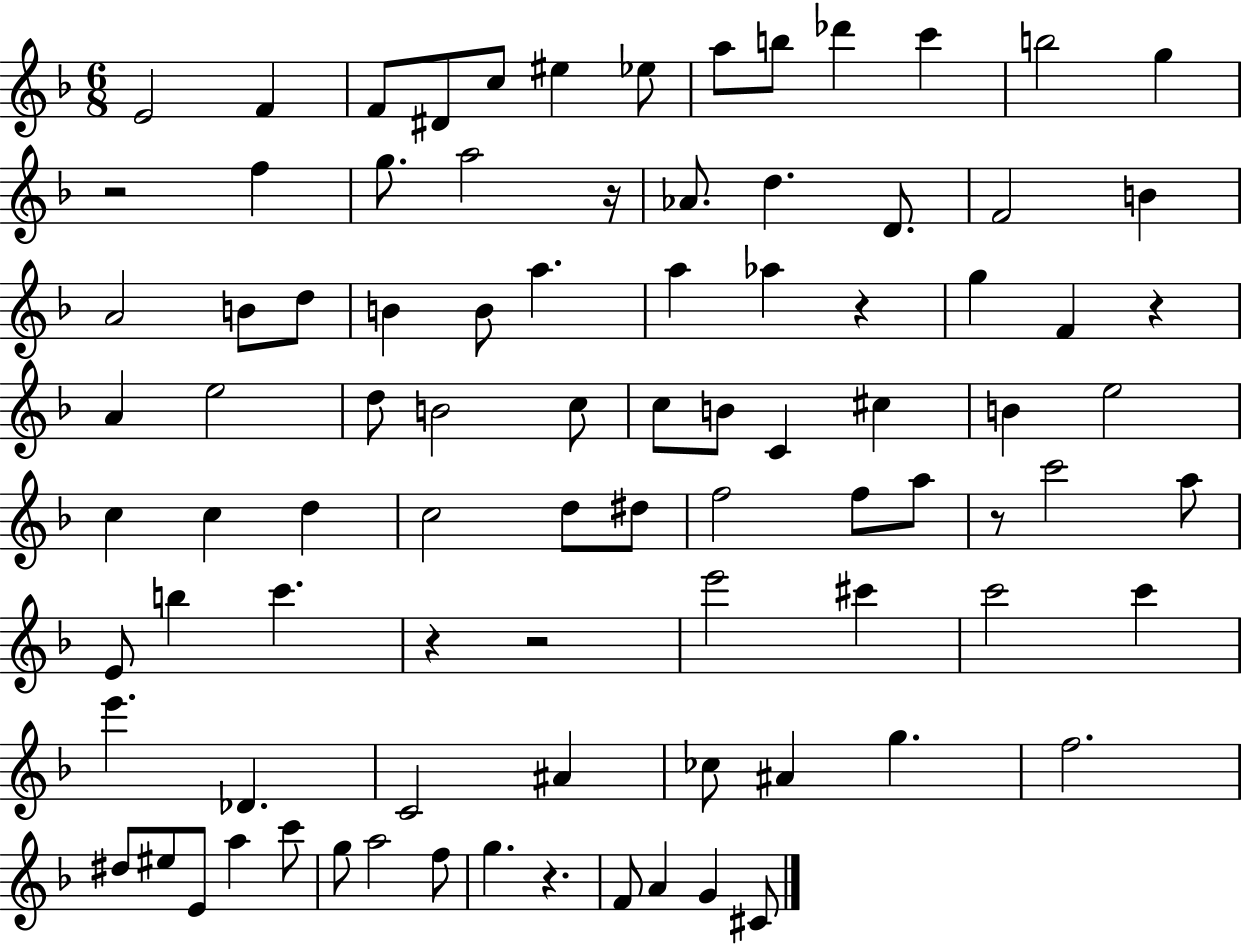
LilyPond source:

{
  \clef treble
  \numericTimeSignature
  \time 6/8
  \key f \major
  e'2 f'4 | f'8 dis'8 c''8 eis''4 ees''8 | a''8 b''8 des'''4 c'''4 | b''2 g''4 | \break r2 f''4 | g''8. a''2 r16 | aes'8. d''4. d'8. | f'2 b'4 | \break a'2 b'8 d''8 | b'4 b'8 a''4. | a''4 aes''4 r4 | g''4 f'4 r4 | \break a'4 e''2 | d''8 b'2 c''8 | c''8 b'8 c'4 cis''4 | b'4 e''2 | \break c''4 c''4 d''4 | c''2 d''8 dis''8 | f''2 f''8 a''8 | r8 c'''2 a''8 | \break e'8 b''4 c'''4. | r4 r2 | e'''2 cis'''4 | c'''2 c'''4 | \break e'''4. des'4. | c'2 ais'4 | ces''8 ais'4 g''4. | f''2. | \break dis''8 eis''8 e'8 a''4 c'''8 | g''8 a''2 f''8 | g''4. r4. | f'8 a'4 g'4 cis'8 | \break \bar "|."
}